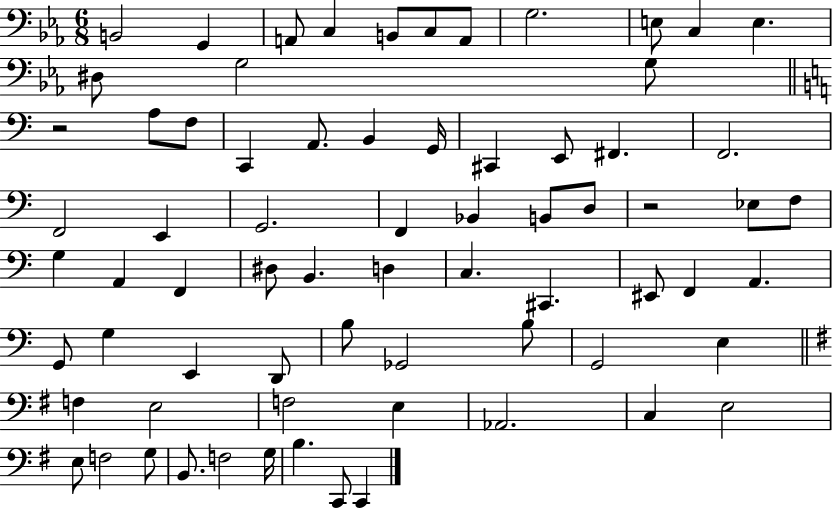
B2/h G2/q A2/e C3/q B2/e C3/e A2/e G3/h. E3/e C3/q E3/q. D#3/e G3/h G3/e R/h A3/e F3/e C2/q A2/e. B2/q G2/s C#2/q E2/e F#2/q. F2/h. F2/h E2/q G2/h. F2/q Bb2/q B2/e D3/e R/h Eb3/e F3/e G3/q A2/q F2/q D#3/e B2/q. D3/q C3/q. C#2/q. E#2/e F2/q A2/q. G2/e G3/q E2/q D2/e B3/e Gb2/h B3/e G2/h E3/q F3/q E3/h F3/h E3/q Ab2/h. C3/q E3/h E3/e F3/h G3/e B2/e. F3/h G3/s B3/q. C2/e C2/q